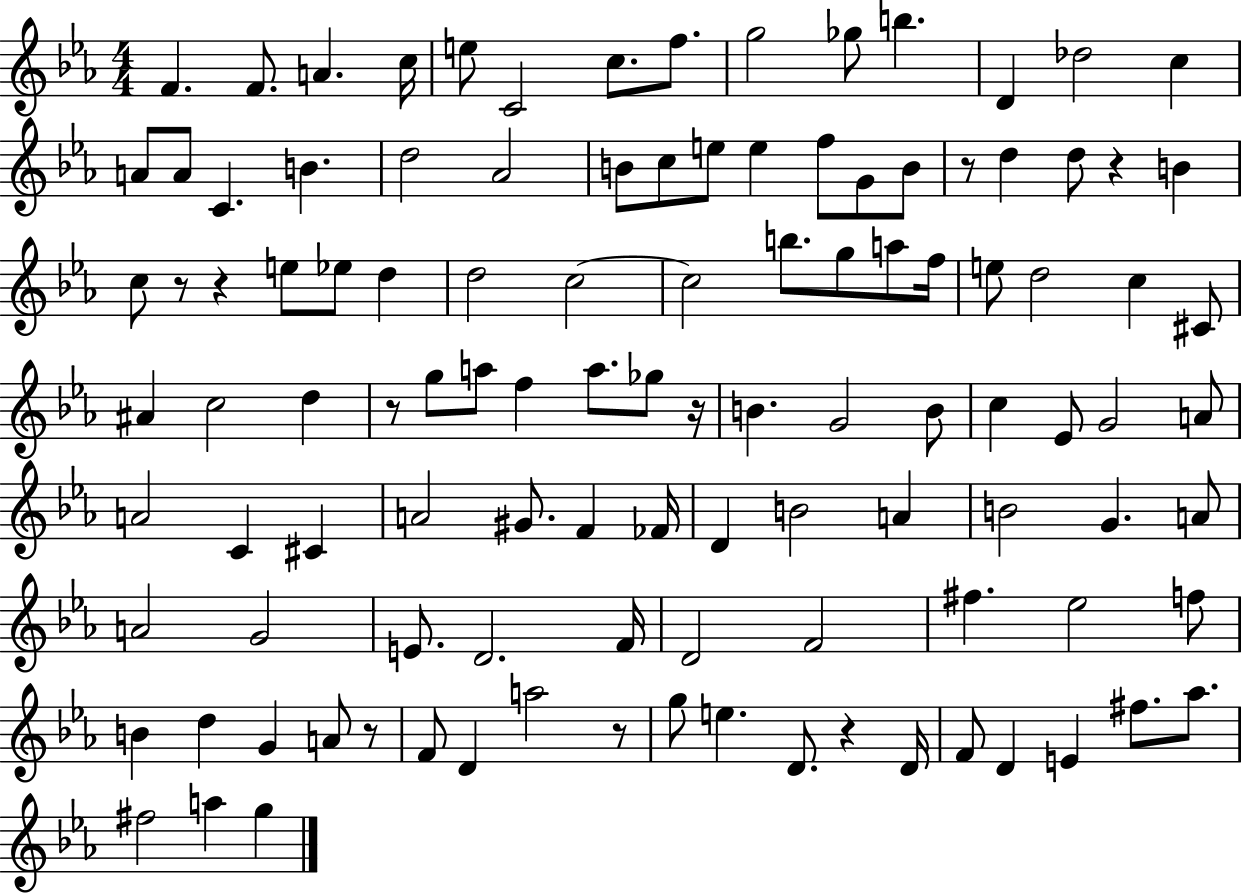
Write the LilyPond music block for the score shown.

{
  \clef treble
  \numericTimeSignature
  \time 4/4
  \key ees \major
  f'4. f'8. a'4. c''16 | e''8 c'2 c''8. f''8. | g''2 ges''8 b''4. | d'4 des''2 c''4 | \break a'8 a'8 c'4. b'4. | d''2 aes'2 | b'8 c''8 e''8 e''4 f''8 g'8 b'8 | r8 d''4 d''8 r4 b'4 | \break c''8 r8 r4 e''8 ees''8 d''4 | d''2 c''2~ | c''2 b''8. g''8 a''8 f''16 | e''8 d''2 c''4 cis'8 | \break ais'4 c''2 d''4 | r8 g''8 a''8 f''4 a''8. ges''8 r16 | b'4. g'2 b'8 | c''4 ees'8 g'2 a'8 | \break a'2 c'4 cis'4 | a'2 gis'8. f'4 fes'16 | d'4 b'2 a'4 | b'2 g'4. a'8 | \break a'2 g'2 | e'8. d'2. f'16 | d'2 f'2 | fis''4. ees''2 f''8 | \break b'4 d''4 g'4 a'8 r8 | f'8 d'4 a''2 r8 | g''8 e''4. d'8. r4 d'16 | f'8 d'4 e'4 fis''8. aes''8. | \break fis''2 a''4 g''4 | \bar "|."
}